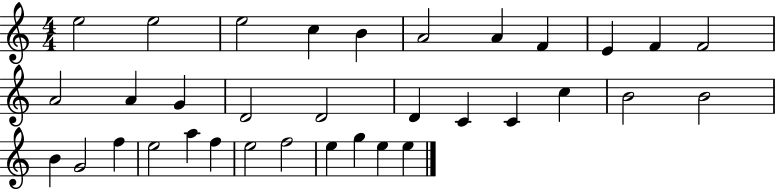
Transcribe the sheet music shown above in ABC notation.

X:1
T:
M:4/4
L:1/8
K:C
e4 e4 | e4 c2 B2 | A4 A2 F2 | E2 F2 F4 |
A4 A2 G2 | D4 D4 | D2 C2 C2 c2 | B4 B4 |
B2 G4 f2 | e4 a2 f2 | e4 f4 | e2 g2 e2 e2 |]